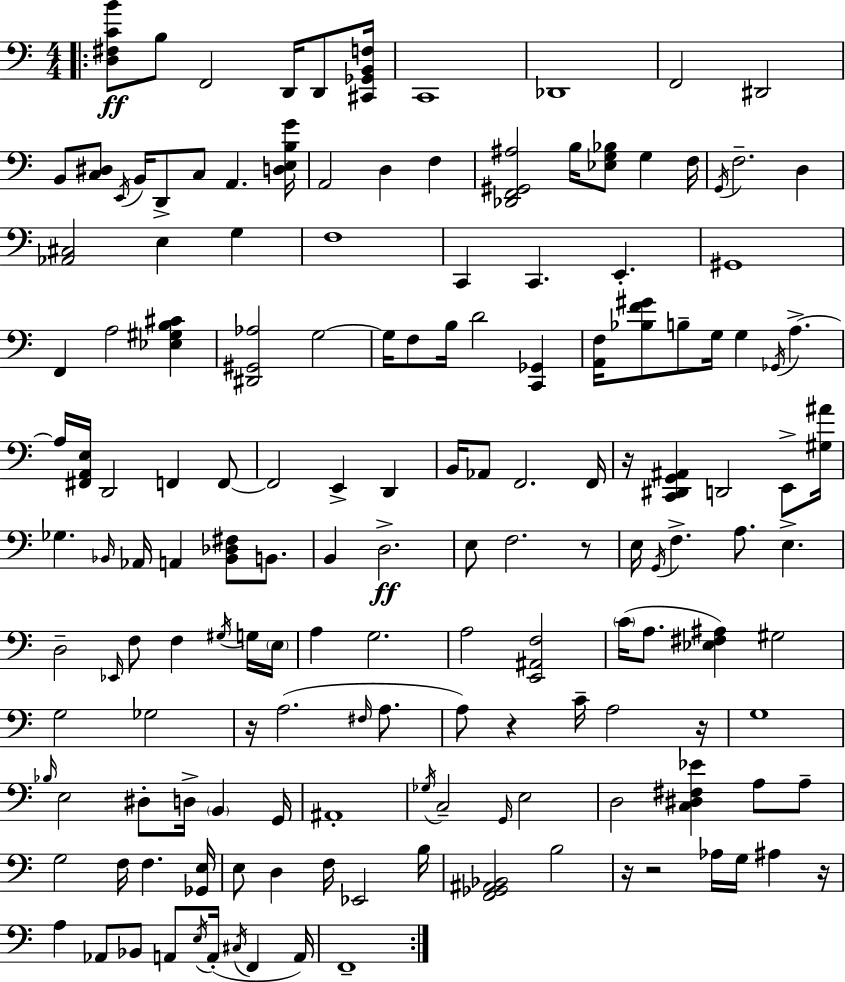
{
  \clef bass
  \numericTimeSignature
  \time 4/4
  \key c \major
  \repeat volta 2 { \bar ".|:" <d fis c' b'>8\ff b8 f,2 d,16 d,8 <cis, ges, b, f>16 | c,1 | des,1 | f,2 dis,2 | \break b,8 <c dis>8 \acciaccatura { e,16 } b,16 d,8-> c8 a,4. <d e b g'>16 | a,2 d4 f4 | <des, f, gis, ais>2 b16 <ees g bes>8 g4 f16 | \acciaccatura { g,16 } f2.-- d4 | \break <aes, cis>2 e4 g4 | f1 | c,4 c,4. e,4.-. | gis,1 | \break f,4 a2 <ees gis b cis'>4 | <dis, gis, aes>2 g2~ | g16 f8 b16 d'2 <c, ges,>4 | <a, f>16 <bes f' gis'>8 b8-- g16 g4 \acciaccatura { ges,16 } a4.->~ | \break a16 <fis, a, e>16 d,2 f,4 f,8~ | f,2 e,4-> d,4 | b,16 aes,8 f,2. f,16 | r16 <c, dis, g, ais,>4 d,2 e,8-> <gis ais'>16 | \break ges4. \grace { bes,16 } aes,16 a,4 <bes, des fis>8 b,8. | b,4 d2.->\ff | e8 f2. r8 | e16 \acciaccatura { g,16 } f4.-> a8. e4.-> | \break d2-- \grace { ees,16 } f8 f4 \acciaccatura { gis16 } g16 \parenthesize e16 | a4 g2. | a2 <e, ais, f>2 | \parenthesize c'16( a8. <ees fis ais>4) gis2 | \break g2 ges2 | r16 a2.( \grace { fis16 } a8. | a8) r4 c'16-- a2 r16 | g1 | \break \grace { bes16 } e2 dis8-. d16-> \parenthesize b,4 g,16 | ais,1-. | \acciaccatura { ges16 } c2-- \grace { g,16 } e2 | d2 <c dis fis ees'>4 a8 a8-- | \break g2 f16 f4. <ges, e>16 | e8 d4 f16 ees,2 b16 | <f, ges, ais, bes,>2 b2 | r16 r2 aes16 g16 ais4 r16 | \break a4 aes,8 bes,8 a,8 \acciaccatura { e16 } a,16-.( \acciaccatura { cis16 } f,4 a,16) | f,1-- | }
}